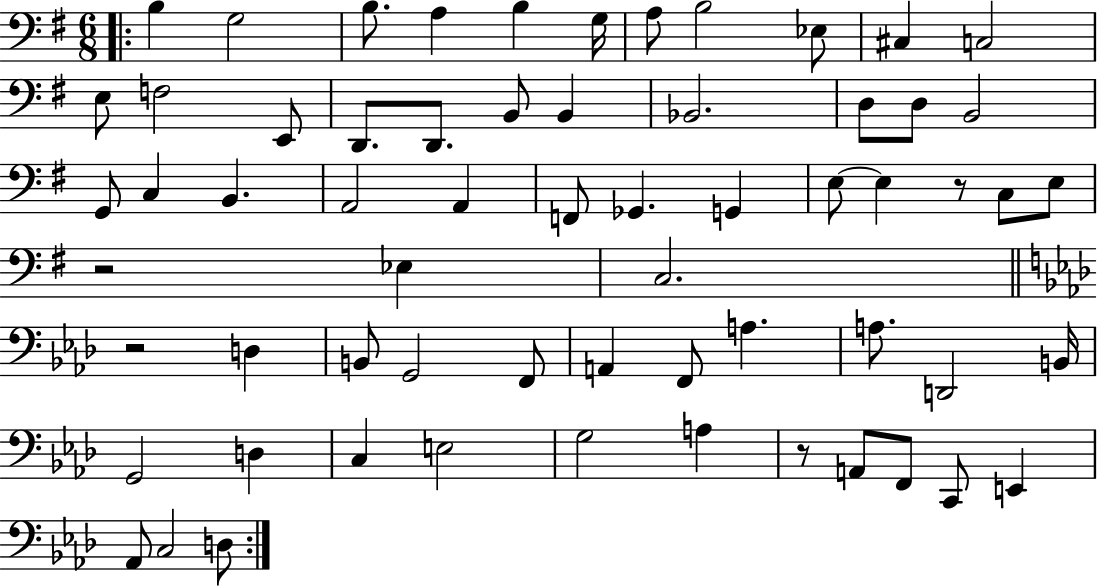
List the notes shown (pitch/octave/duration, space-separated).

B3/q G3/h B3/e. A3/q B3/q G3/s A3/e B3/h Eb3/e C#3/q C3/h E3/e F3/h E2/e D2/e. D2/e. B2/e B2/q Bb2/h. D3/e D3/e B2/h G2/e C3/q B2/q. A2/h A2/q F2/e Gb2/q. G2/q E3/e E3/q R/e C3/e E3/e R/h Eb3/q C3/h. R/h D3/q B2/e G2/h F2/e A2/q F2/e A3/q. A3/e. D2/h B2/s G2/h D3/q C3/q E3/h G3/h A3/q R/e A2/e F2/e C2/e E2/q Ab2/e C3/h D3/e